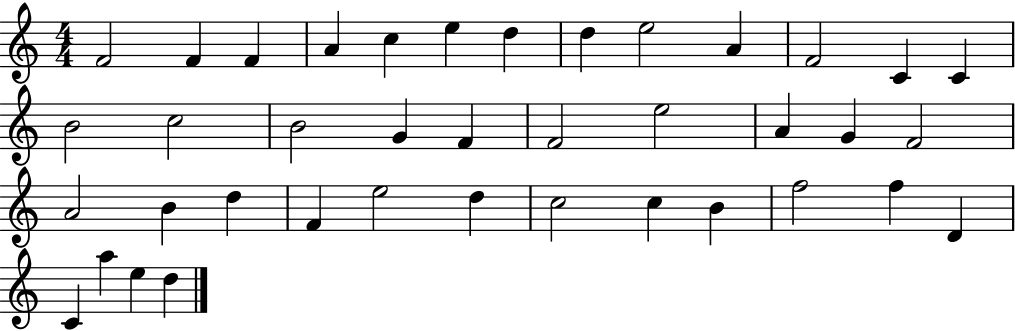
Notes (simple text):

F4/h F4/q F4/q A4/q C5/q E5/q D5/q D5/q E5/h A4/q F4/h C4/q C4/q B4/h C5/h B4/h G4/q F4/q F4/h E5/h A4/q G4/q F4/h A4/h B4/q D5/q F4/q E5/h D5/q C5/h C5/q B4/q F5/h F5/q D4/q C4/q A5/q E5/q D5/q